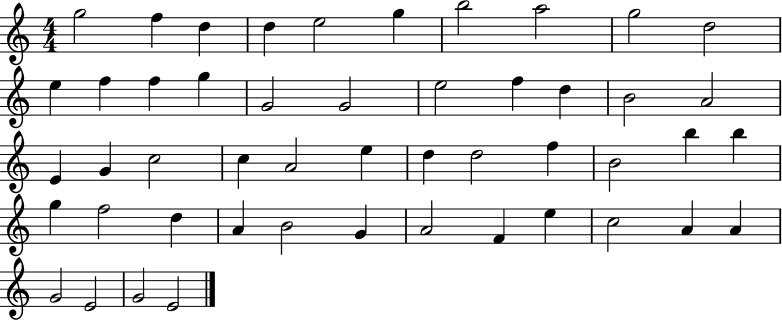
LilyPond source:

{
  \clef treble
  \numericTimeSignature
  \time 4/4
  \key c \major
  g''2 f''4 d''4 | d''4 e''2 g''4 | b''2 a''2 | g''2 d''2 | \break e''4 f''4 f''4 g''4 | g'2 g'2 | e''2 f''4 d''4 | b'2 a'2 | \break e'4 g'4 c''2 | c''4 a'2 e''4 | d''4 d''2 f''4 | b'2 b''4 b''4 | \break g''4 f''2 d''4 | a'4 b'2 g'4 | a'2 f'4 e''4 | c''2 a'4 a'4 | \break g'2 e'2 | g'2 e'2 | \bar "|."
}